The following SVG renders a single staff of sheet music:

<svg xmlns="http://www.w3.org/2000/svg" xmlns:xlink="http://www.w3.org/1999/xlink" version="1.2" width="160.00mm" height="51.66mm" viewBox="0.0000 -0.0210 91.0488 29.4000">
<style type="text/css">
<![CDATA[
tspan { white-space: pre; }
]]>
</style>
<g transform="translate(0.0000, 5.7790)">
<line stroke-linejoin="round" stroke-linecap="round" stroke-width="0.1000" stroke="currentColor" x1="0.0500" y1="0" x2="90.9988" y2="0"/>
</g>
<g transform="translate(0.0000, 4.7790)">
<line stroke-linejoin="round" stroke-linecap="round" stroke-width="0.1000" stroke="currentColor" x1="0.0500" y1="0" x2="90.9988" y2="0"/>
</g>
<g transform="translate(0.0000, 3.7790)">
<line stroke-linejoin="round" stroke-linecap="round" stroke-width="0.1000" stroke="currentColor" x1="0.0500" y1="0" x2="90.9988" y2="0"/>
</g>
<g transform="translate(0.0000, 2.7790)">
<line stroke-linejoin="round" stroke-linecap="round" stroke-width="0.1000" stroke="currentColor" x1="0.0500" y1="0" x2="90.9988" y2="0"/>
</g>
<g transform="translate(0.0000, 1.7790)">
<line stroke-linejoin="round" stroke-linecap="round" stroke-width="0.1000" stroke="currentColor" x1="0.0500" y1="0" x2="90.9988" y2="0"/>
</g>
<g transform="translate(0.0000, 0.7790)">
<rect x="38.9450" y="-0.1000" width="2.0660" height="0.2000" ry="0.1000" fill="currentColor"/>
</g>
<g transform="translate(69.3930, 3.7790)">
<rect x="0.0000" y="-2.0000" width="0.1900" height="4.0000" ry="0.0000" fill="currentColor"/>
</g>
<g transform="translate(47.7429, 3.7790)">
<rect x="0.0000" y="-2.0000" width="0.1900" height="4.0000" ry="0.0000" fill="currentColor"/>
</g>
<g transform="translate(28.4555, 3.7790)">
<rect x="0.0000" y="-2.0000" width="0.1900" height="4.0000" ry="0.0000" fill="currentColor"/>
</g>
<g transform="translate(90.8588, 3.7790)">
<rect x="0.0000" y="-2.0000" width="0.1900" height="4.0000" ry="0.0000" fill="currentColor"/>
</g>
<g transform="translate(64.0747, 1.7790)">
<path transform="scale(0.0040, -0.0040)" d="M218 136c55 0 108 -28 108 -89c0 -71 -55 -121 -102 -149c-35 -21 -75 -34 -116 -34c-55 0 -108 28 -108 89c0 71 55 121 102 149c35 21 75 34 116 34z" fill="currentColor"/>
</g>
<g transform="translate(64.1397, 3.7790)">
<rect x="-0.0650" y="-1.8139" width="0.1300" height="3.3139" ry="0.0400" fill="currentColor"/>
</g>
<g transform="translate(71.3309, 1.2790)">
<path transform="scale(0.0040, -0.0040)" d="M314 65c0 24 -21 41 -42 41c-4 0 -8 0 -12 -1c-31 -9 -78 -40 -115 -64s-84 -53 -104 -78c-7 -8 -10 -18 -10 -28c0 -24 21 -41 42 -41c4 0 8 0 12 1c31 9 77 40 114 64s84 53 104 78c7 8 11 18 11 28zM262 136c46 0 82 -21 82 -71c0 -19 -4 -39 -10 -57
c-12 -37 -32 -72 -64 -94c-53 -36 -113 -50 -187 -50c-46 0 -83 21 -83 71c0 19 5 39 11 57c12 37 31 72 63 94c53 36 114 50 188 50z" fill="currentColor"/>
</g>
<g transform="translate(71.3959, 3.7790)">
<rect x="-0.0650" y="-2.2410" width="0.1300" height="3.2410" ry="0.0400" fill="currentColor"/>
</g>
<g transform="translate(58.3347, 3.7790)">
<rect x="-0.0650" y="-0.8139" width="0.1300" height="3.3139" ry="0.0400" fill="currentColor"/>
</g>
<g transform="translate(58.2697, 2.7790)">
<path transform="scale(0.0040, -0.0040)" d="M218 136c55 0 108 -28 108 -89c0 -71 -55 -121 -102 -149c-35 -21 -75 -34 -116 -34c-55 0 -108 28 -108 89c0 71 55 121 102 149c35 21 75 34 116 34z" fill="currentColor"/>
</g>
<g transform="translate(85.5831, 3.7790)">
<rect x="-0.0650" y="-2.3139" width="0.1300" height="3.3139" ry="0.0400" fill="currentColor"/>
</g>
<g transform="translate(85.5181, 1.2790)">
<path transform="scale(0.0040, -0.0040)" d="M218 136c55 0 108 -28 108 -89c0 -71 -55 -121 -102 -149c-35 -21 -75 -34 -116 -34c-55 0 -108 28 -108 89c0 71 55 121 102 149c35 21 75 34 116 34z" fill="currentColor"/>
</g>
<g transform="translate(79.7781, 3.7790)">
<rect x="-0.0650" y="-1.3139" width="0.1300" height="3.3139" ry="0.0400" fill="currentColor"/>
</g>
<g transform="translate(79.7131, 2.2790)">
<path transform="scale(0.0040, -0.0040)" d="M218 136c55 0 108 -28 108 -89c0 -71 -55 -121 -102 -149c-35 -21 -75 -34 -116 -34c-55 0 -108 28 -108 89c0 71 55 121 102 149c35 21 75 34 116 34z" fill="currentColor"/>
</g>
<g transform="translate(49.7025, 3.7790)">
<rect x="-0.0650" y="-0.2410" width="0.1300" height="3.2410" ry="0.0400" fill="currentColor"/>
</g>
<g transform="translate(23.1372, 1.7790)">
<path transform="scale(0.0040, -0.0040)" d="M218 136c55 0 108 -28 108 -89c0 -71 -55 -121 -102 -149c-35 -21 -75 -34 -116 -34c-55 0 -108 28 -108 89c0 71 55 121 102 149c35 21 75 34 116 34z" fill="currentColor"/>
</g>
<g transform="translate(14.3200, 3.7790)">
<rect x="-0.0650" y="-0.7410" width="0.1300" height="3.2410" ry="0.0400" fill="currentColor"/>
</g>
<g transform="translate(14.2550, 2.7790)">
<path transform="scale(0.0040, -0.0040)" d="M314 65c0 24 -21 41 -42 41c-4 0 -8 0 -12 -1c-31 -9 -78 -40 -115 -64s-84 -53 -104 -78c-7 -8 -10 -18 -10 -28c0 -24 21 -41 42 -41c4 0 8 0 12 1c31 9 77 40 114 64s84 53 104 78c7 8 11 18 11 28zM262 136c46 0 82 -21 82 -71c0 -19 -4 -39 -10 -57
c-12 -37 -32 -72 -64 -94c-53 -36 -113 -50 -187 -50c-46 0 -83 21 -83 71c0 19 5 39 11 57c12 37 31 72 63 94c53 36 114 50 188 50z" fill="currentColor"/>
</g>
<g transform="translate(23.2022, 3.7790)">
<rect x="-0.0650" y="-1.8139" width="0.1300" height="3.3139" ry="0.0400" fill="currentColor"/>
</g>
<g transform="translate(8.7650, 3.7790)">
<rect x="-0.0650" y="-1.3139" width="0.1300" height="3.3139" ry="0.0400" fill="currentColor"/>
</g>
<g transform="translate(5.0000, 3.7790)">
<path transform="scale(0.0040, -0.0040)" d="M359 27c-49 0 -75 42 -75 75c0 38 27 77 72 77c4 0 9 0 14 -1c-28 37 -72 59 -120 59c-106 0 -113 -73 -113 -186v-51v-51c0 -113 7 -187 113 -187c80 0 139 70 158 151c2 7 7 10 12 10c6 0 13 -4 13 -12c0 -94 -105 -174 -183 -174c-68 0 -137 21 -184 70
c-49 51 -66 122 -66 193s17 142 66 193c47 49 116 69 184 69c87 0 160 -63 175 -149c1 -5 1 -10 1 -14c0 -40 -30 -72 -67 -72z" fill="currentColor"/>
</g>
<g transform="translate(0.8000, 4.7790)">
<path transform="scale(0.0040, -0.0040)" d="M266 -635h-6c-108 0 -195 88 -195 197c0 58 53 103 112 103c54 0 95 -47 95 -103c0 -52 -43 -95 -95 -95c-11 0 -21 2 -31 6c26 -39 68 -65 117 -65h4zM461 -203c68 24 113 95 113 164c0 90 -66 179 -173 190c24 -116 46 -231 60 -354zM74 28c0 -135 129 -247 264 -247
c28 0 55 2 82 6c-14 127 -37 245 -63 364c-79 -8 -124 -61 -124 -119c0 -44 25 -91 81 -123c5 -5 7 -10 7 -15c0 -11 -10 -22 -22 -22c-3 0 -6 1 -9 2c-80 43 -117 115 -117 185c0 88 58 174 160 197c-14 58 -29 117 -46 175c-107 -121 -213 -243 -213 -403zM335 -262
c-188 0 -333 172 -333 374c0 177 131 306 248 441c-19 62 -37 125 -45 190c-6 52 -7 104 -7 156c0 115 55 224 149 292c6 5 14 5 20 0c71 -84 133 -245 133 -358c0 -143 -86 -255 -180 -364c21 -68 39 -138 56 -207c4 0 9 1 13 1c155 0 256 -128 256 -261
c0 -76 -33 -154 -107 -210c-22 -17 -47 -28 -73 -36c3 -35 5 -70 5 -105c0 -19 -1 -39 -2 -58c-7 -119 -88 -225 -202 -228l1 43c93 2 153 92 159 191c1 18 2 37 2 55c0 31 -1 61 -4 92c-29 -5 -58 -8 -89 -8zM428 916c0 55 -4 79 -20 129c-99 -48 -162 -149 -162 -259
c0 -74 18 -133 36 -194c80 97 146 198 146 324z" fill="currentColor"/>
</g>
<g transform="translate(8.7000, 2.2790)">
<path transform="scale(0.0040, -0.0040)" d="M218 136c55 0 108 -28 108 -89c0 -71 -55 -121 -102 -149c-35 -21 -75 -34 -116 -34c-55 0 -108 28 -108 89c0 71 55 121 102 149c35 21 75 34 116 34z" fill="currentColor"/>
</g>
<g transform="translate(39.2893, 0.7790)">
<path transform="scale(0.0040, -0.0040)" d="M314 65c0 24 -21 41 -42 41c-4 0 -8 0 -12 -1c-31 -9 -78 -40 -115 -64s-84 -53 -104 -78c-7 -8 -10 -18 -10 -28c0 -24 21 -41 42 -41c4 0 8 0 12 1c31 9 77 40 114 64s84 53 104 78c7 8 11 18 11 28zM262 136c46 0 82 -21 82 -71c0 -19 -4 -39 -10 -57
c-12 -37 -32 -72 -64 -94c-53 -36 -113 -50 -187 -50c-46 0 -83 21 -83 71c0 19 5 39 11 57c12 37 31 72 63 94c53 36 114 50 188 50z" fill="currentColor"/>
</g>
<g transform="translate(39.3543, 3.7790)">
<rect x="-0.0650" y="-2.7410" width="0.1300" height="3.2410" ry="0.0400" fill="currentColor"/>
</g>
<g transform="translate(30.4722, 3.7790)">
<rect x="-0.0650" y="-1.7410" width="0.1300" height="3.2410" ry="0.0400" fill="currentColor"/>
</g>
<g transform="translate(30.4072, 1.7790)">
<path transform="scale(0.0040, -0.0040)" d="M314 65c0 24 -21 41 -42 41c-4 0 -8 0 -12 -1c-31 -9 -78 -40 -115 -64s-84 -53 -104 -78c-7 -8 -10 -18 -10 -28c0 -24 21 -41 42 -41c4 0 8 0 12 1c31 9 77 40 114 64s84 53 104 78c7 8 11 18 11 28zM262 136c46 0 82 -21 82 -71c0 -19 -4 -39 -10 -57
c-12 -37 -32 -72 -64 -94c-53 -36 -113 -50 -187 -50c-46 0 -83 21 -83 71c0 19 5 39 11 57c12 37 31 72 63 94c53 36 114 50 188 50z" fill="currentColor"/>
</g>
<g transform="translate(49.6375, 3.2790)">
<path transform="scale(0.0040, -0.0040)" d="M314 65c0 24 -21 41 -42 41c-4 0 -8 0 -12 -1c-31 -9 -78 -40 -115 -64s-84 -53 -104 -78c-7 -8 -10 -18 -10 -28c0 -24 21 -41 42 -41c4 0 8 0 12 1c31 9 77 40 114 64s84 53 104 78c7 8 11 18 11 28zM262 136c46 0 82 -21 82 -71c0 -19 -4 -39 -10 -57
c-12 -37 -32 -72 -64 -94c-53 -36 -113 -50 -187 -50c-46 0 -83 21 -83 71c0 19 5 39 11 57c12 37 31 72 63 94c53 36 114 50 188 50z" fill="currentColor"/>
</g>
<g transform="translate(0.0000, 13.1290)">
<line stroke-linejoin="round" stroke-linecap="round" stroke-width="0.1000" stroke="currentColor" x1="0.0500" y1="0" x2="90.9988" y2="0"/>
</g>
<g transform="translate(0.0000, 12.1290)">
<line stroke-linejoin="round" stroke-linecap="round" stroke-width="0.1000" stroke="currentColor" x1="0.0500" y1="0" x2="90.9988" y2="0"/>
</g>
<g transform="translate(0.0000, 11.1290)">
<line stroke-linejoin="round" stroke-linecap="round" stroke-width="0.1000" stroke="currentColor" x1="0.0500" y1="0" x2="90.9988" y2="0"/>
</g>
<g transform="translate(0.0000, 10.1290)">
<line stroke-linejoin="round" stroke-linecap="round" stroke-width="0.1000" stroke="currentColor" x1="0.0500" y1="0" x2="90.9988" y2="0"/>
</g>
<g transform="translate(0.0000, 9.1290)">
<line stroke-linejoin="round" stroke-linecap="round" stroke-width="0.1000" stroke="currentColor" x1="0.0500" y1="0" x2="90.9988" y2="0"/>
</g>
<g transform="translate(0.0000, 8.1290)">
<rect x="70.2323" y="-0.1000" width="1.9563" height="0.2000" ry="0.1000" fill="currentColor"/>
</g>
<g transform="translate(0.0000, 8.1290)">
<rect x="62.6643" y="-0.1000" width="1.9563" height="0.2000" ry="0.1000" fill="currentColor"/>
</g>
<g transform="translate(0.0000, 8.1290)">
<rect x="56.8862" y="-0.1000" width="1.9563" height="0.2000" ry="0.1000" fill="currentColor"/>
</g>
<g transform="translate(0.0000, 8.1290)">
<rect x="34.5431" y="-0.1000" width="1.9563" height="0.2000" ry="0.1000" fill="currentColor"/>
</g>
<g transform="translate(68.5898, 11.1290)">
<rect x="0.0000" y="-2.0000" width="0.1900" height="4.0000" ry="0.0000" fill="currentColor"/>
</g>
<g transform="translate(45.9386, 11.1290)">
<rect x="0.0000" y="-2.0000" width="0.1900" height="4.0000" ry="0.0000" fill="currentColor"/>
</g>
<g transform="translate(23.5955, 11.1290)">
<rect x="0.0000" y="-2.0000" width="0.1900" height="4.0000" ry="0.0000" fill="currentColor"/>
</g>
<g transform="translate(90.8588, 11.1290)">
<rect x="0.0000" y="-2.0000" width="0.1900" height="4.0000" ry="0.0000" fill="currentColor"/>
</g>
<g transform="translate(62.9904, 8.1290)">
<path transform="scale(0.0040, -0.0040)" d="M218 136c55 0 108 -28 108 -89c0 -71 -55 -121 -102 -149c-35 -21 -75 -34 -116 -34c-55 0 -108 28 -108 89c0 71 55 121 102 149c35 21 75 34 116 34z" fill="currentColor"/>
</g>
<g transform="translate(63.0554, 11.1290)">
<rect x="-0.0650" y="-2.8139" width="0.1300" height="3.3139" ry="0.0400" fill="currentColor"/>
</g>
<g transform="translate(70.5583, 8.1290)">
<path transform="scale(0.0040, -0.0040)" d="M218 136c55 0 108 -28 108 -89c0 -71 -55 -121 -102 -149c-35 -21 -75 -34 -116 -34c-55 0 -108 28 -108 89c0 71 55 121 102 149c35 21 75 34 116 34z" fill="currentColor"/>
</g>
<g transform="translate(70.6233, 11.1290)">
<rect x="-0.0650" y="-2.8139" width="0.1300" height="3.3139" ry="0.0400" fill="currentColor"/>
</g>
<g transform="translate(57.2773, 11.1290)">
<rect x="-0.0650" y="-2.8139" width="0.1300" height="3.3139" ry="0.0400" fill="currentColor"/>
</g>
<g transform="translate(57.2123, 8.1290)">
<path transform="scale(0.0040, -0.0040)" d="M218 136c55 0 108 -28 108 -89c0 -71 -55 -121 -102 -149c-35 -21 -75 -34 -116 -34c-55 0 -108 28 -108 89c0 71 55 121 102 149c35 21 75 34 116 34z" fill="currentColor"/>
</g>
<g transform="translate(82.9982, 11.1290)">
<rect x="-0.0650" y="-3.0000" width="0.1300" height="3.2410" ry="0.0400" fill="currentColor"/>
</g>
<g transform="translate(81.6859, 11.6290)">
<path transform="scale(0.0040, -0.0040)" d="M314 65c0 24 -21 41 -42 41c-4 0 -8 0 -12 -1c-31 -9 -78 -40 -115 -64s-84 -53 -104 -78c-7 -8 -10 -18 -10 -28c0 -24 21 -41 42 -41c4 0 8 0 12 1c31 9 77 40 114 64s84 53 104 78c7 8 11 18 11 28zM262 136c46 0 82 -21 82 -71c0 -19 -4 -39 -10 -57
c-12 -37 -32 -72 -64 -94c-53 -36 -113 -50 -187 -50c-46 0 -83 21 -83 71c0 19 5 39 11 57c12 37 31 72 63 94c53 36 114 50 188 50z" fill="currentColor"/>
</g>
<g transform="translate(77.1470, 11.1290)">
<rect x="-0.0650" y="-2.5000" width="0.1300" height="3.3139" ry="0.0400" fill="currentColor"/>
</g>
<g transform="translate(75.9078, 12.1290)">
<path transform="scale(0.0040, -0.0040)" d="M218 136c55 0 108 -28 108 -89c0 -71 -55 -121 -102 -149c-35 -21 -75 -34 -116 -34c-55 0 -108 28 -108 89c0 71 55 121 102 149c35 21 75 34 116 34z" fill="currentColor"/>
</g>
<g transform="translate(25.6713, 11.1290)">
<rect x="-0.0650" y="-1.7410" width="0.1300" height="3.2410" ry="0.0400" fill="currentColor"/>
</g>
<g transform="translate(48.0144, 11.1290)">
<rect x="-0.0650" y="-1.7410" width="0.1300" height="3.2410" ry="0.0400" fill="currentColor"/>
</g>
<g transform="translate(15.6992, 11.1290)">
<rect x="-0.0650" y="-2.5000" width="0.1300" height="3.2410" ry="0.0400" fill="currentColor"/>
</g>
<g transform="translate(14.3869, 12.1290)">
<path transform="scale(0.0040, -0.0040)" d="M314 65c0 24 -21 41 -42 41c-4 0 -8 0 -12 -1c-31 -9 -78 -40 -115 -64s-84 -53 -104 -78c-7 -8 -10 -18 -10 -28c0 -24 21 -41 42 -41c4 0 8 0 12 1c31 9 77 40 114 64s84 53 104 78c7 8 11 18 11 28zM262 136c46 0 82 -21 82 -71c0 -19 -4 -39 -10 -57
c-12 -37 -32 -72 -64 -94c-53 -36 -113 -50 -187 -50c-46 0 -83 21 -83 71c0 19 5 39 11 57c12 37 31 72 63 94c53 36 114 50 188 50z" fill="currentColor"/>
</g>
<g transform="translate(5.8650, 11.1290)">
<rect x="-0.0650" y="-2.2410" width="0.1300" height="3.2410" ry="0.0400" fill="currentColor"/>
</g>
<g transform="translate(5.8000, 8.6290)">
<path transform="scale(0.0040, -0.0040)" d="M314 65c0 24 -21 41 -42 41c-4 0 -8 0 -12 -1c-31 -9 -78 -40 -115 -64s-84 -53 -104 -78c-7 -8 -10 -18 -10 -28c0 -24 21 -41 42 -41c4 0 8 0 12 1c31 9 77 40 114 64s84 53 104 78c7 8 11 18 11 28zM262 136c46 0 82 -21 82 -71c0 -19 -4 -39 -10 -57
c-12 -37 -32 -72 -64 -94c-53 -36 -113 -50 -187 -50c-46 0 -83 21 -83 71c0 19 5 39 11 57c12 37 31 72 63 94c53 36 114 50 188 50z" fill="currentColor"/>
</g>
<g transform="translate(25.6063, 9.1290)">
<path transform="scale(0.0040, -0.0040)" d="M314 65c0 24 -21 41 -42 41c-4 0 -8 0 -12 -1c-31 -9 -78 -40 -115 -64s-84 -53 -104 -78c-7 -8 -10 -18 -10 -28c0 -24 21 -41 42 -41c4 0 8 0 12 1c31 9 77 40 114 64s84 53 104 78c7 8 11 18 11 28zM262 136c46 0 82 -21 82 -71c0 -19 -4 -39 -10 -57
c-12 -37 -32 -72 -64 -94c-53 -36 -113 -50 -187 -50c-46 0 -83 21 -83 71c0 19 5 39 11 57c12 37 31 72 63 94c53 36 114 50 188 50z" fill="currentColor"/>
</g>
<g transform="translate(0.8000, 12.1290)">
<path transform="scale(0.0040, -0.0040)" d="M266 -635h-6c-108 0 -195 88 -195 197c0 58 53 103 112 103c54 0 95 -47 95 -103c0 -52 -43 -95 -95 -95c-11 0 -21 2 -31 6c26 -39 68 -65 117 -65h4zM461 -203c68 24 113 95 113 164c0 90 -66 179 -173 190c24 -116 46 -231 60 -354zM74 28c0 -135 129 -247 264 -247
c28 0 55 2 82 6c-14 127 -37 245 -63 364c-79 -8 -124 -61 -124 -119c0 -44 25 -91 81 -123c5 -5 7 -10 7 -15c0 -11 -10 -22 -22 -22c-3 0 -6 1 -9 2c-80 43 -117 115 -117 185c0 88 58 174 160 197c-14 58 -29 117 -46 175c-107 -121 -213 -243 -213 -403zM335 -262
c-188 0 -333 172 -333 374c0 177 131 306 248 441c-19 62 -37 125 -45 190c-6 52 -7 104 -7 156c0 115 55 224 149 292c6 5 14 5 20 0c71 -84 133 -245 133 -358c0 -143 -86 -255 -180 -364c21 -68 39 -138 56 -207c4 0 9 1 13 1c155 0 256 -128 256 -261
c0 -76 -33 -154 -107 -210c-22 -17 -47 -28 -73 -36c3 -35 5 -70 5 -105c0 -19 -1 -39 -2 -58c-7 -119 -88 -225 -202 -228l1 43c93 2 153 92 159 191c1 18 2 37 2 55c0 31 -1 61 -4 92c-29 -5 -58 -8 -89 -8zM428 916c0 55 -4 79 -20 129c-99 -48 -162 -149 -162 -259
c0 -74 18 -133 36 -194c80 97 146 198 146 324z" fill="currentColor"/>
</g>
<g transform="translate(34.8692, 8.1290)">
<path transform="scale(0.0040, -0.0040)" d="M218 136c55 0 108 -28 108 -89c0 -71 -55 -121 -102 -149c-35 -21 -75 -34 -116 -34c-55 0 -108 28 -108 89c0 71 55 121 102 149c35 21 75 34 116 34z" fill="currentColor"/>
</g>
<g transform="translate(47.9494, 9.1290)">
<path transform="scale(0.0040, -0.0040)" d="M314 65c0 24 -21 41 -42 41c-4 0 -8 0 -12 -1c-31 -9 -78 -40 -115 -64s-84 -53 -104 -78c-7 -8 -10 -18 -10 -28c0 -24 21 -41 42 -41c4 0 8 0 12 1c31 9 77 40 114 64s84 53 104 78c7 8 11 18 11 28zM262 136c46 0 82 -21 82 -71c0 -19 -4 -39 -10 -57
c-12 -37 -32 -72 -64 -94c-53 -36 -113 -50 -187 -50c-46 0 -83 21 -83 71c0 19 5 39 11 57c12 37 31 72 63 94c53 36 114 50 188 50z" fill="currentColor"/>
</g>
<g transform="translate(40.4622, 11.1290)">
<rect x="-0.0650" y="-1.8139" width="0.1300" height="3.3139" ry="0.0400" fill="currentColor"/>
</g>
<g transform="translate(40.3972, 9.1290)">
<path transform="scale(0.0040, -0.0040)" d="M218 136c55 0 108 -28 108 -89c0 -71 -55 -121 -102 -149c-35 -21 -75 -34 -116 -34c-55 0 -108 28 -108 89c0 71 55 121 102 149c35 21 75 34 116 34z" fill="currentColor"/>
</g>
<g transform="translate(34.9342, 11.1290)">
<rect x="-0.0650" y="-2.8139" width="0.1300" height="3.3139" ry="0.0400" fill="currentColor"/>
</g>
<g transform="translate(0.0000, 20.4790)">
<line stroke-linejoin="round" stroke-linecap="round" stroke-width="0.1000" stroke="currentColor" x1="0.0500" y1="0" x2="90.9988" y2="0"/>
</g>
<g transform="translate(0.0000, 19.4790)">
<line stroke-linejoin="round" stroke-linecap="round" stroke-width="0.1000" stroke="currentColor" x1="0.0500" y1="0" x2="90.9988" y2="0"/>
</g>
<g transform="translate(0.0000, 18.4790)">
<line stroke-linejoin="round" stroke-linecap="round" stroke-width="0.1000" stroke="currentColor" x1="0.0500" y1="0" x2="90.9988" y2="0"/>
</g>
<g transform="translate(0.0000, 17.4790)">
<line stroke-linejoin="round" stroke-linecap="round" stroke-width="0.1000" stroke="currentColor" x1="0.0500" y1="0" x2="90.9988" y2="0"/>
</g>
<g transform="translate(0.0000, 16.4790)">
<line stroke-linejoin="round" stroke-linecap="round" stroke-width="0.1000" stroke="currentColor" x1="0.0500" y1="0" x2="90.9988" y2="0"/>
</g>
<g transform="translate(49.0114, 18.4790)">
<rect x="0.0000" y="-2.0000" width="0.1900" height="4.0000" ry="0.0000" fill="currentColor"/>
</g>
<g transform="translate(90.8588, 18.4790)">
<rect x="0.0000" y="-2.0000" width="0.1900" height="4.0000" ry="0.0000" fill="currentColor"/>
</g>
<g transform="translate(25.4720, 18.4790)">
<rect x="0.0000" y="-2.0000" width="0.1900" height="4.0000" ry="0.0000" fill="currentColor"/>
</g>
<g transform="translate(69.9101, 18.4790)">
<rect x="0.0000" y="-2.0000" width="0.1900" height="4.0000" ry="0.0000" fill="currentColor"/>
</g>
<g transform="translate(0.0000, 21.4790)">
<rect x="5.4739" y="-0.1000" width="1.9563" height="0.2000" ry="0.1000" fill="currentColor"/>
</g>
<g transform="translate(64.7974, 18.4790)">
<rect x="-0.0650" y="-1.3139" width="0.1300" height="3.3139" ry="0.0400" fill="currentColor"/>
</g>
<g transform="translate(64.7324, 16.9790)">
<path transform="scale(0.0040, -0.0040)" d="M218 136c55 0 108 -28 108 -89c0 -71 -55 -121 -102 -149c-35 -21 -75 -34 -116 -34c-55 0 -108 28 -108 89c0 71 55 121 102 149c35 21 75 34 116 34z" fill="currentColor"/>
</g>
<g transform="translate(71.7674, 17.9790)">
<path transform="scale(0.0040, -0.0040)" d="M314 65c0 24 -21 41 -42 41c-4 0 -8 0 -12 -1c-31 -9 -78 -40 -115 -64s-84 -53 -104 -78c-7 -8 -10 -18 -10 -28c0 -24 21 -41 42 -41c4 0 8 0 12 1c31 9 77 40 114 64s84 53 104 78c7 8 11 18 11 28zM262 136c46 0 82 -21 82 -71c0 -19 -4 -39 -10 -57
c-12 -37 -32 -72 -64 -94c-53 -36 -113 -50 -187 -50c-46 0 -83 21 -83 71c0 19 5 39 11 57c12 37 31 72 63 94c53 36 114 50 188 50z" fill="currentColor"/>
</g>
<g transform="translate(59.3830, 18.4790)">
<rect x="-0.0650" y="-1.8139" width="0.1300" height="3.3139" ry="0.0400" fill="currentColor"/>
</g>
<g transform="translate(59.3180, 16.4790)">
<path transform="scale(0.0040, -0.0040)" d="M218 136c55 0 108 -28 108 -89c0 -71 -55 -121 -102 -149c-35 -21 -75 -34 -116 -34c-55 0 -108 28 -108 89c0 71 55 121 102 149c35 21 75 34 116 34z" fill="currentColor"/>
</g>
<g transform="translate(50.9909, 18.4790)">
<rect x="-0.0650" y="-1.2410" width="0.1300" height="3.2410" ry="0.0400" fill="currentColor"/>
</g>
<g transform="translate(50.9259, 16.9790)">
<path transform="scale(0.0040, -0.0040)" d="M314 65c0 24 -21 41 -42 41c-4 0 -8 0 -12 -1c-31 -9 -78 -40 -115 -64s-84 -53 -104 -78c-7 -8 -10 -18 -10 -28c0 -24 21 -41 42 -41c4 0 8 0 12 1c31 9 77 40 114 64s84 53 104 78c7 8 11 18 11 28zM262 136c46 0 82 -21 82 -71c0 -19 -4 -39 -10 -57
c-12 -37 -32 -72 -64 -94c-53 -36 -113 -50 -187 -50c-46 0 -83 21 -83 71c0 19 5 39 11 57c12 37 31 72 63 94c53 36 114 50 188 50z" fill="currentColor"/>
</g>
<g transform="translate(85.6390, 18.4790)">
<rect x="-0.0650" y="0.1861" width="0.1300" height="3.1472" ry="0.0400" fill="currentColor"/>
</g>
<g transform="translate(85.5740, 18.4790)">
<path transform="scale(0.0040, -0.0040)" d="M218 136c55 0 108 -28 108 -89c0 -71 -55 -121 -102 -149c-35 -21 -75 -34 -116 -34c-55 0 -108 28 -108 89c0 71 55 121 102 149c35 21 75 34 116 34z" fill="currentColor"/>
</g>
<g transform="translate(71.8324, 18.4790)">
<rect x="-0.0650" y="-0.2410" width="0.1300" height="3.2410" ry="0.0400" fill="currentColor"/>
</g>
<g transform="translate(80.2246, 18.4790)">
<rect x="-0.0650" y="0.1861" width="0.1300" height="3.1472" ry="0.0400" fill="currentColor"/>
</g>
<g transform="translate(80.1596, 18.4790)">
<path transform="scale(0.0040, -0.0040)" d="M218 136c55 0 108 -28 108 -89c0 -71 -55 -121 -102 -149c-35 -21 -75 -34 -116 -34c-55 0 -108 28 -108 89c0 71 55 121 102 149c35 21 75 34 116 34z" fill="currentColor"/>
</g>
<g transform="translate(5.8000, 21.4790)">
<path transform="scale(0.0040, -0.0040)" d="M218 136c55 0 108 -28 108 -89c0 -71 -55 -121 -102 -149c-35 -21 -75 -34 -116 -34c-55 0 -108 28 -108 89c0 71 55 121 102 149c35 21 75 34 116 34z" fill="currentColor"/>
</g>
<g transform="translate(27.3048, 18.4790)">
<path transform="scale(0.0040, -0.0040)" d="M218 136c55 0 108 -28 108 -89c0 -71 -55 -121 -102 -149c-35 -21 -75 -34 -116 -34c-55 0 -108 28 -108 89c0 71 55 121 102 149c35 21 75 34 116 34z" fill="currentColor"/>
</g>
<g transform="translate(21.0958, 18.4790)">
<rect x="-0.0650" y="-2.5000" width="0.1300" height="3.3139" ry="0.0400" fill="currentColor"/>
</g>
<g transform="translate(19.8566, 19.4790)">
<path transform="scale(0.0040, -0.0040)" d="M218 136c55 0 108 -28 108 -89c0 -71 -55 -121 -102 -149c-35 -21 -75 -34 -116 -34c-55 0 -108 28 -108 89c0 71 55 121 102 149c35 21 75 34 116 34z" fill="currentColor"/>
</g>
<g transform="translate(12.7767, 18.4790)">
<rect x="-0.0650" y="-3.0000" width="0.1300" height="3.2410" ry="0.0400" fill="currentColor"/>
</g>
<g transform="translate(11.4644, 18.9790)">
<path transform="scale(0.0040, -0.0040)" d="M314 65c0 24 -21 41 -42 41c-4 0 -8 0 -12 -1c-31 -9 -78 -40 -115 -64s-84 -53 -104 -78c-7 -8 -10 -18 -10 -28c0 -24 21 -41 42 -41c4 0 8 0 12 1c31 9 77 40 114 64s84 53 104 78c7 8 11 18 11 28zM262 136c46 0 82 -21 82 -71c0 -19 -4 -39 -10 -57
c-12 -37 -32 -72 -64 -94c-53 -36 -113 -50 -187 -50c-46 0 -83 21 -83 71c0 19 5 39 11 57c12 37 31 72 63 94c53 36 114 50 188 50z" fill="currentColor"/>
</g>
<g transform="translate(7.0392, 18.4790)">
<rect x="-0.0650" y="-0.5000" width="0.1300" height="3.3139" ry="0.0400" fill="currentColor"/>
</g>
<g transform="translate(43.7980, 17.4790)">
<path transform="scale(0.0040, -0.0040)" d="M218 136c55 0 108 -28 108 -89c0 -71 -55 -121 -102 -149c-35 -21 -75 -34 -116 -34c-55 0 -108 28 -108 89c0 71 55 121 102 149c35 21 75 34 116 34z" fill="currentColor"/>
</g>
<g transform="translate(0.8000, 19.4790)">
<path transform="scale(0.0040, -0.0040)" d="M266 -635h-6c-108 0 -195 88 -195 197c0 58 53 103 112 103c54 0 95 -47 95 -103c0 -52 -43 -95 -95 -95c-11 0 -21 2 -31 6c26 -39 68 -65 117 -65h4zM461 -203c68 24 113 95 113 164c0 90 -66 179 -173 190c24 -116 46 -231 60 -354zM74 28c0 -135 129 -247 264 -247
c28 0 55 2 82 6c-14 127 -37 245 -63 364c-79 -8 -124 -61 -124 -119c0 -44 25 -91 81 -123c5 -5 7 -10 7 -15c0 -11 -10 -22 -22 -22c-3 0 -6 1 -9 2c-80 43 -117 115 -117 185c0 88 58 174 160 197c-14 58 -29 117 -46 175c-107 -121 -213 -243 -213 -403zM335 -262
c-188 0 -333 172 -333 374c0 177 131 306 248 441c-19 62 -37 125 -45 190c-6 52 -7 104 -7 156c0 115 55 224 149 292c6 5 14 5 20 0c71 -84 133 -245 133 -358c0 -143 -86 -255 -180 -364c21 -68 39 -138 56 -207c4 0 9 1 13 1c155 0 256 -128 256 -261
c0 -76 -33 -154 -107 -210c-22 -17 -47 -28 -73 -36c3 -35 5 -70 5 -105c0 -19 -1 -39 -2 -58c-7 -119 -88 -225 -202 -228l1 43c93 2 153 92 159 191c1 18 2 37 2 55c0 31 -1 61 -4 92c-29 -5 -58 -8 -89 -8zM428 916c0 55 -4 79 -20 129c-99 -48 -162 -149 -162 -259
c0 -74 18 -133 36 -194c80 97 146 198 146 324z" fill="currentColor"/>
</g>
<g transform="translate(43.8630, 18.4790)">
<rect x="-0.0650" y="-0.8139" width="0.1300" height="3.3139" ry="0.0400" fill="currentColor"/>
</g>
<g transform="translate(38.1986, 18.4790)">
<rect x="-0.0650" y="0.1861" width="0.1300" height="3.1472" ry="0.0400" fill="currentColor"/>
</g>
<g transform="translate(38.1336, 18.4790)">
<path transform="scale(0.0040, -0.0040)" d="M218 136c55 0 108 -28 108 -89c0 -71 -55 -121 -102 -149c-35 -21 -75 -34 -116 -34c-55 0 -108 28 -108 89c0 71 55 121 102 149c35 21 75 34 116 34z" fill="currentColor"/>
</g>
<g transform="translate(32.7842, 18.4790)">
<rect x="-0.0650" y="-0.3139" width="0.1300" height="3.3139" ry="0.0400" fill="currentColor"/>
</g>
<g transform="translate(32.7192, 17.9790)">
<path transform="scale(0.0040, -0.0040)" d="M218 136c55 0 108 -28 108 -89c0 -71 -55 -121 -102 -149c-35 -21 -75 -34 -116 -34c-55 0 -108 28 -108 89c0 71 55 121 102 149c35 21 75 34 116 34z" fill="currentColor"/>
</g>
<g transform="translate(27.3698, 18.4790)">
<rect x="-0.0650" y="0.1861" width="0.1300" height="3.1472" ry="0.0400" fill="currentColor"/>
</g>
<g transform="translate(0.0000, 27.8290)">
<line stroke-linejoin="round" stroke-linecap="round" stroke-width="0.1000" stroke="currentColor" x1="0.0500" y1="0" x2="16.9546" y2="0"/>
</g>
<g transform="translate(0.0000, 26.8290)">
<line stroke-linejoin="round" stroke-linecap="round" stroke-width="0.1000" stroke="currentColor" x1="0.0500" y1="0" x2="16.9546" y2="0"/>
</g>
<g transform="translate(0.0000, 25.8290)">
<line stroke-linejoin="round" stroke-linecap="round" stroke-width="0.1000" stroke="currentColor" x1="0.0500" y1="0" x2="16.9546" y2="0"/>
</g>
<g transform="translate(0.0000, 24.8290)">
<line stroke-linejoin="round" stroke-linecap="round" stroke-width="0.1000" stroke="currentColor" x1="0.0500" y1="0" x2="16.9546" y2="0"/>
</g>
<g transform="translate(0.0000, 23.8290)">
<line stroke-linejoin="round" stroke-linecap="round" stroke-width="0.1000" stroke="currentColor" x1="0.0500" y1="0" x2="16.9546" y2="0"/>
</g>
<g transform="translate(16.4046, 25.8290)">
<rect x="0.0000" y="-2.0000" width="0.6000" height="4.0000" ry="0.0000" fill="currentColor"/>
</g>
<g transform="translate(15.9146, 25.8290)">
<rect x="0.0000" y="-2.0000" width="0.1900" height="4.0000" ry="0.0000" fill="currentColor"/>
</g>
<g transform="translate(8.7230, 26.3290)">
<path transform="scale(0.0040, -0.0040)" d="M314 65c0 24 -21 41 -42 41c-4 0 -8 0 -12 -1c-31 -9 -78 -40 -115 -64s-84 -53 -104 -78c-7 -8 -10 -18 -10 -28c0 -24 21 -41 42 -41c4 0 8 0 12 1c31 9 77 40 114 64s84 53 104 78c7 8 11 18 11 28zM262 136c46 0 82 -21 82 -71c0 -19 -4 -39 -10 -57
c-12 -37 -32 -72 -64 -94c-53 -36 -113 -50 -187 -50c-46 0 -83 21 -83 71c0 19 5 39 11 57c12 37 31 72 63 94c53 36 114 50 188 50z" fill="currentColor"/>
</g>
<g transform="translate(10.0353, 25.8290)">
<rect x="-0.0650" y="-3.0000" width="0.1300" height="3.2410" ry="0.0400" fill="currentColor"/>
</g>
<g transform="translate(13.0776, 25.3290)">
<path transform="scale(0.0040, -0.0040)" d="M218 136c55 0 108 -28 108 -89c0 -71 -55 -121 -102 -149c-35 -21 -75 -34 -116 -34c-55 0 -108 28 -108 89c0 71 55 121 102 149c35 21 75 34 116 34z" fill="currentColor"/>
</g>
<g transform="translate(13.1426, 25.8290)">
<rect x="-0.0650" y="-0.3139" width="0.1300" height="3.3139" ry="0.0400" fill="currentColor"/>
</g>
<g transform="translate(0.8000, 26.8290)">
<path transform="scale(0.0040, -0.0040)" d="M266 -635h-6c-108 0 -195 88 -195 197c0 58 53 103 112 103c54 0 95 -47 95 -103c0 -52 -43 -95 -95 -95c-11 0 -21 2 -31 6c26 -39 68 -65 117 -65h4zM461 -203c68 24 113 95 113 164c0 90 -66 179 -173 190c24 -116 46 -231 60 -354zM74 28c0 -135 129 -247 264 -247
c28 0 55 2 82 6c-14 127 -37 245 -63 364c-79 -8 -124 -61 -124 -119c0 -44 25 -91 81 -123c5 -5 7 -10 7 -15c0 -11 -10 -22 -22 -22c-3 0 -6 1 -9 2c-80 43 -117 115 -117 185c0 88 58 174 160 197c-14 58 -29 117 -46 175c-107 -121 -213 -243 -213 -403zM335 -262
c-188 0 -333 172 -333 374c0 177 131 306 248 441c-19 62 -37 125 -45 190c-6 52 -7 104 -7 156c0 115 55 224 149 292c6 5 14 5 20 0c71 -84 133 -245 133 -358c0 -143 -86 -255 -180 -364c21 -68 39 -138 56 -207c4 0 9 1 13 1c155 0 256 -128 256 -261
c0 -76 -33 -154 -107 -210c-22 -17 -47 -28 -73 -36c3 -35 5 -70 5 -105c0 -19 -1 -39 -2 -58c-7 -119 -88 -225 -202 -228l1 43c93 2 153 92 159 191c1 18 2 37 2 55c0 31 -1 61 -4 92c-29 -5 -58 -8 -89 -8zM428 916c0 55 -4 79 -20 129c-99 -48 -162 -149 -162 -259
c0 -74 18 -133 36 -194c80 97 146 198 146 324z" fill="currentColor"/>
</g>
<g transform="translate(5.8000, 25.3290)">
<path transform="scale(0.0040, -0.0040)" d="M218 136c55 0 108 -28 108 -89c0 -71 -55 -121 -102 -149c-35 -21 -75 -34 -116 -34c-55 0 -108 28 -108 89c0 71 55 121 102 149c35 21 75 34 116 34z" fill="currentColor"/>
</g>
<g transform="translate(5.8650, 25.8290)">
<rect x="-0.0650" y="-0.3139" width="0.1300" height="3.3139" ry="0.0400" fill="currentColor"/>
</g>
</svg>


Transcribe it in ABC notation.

X:1
T:
M:C
L:1/8
K:C
e2 d4 f2 | f4 a4 | c4 d2 f2 | g4 e2 g2 |
g4 G4 | f4 a2 f2 | f4 a2 a2 | a2 G2 A4 |
C2 A4 G2 | B2 c2 B2 d2 | e4 f2 e2 | c4 B2 B2 |
c2 A4 c2 |]